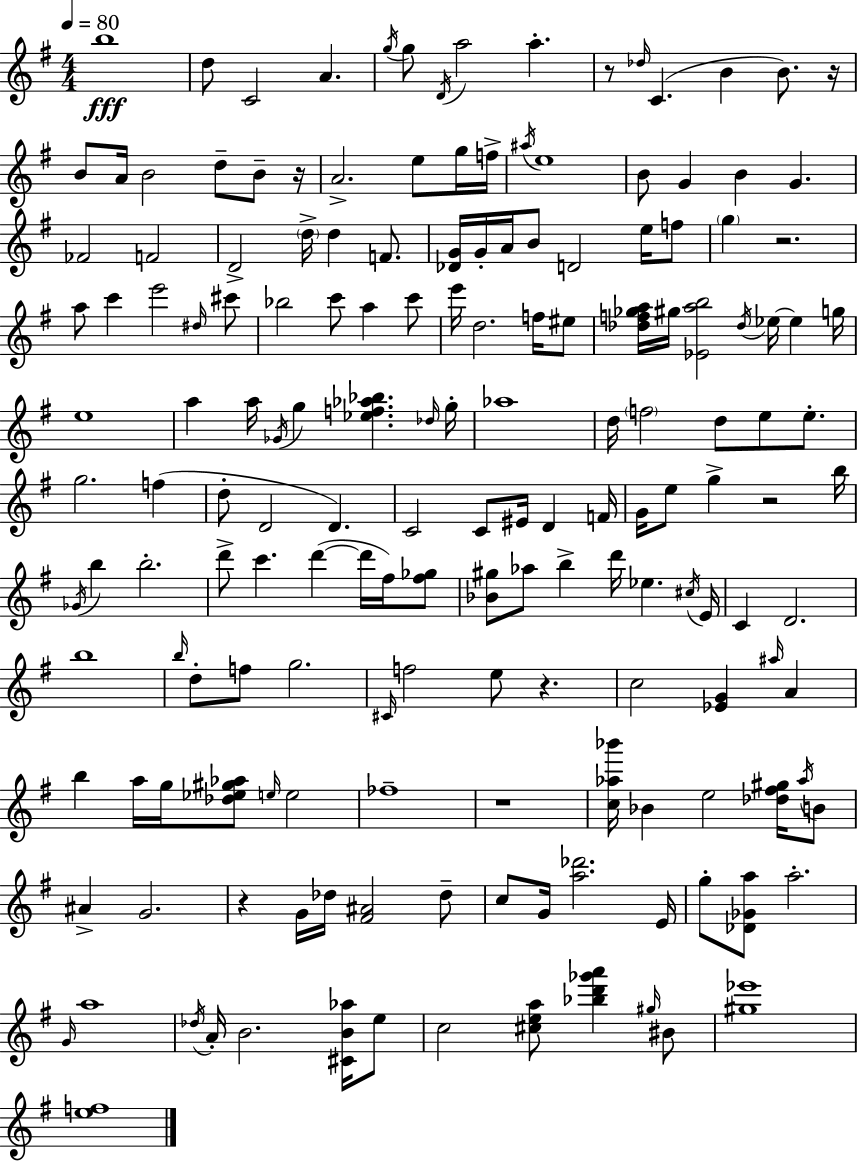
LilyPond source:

{
  \clef treble
  \numericTimeSignature
  \time 4/4
  \key e \minor
  \tempo 4 = 80
  b''1\fff | d''8 c'2 a'4. | \acciaccatura { g''16 } g''8 \acciaccatura { d'16 } a''2 a''4.-. | r8 \grace { des''16 }( c'4. b'4 b'8.) r16 | \break b'8 a'16 b'2 d''8-- b'8-- r16 | a'2.-> e''8 g''16 f''16-> | \acciaccatura { ais''16 } e''1 | b'8 g'4 b'4 g'4. | \break fes'2 f'2 | d'2-> \parenthesize d''16-> d''4 f'8. | <des' g'>16 g'16-. a'16 b'8 d'2 e''16 f''8 | \parenthesize g''4 r2. | \break a''8 c'''4 e'''2 \grace { dis''16 } cis'''8 | bes''2 c'''8 a''4 c'''8 | e'''16 d''2. f''16 eis''8 | <des'' f'' ges'' a''>16 gis''16 <ees' a'' b''>2 \acciaccatura { des''16 } ees''16~ ees''4 g''16 | \break e''1 | a''4 a''16 \acciaccatura { ges'16 } g''4 <ees'' f'' aes'' bes''>4. \grace { des''16 } g''16-. | aes''1 | d''16 \parenthesize f''2 d''8 e''8 e''8.-. | \break g''2. f''4( | d''8-. d'2 d'4.) | c'2 c'8 eis'16 d'4 f'16 | g'16 e''8 g''4-> r2 b''16 | \break \acciaccatura { ges'16 } b''4 b''2.-. | d'''8-> c'''4. d'''4~( d'''16 fis''16) <fis'' ges''>8 | <bes' gis''>8 aes''8 b''4-> d'''16 ees''4. \acciaccatura { cis''16 } e'16 | c'4 d'2. | \break b''1 | \grace { b''16 } d''8-. f''8 g''2. | \grace { cis'16 } f''2 e''8 r4. | c''2 <ees' g'>4 \grace { ais''16 } a'4 | \break b''4 a''16 g''16 <des'' ees'' gis'' aes''>8 \grace { e''16 } e''2 | fes''1-- | r1 | <c'' aes'' bes'''>16 bes'4 e''2 <des'' fis'' gis''>16 \acciaccatura { aes''16 } b'8 | \break ais'4-> g'2. | r4 g'16 des''16 <fis' ais'>2 des''8-- | c''8 g'16 <a'' des'''>2. e'16 | g''8-. <des' ges' a''>8 a''2.-. | \break \grace { g'16 } a''1 | \acciaccatura { des''16 } a'16-. b'2. <cis' b' aes''>16 e''8 | c''2 <cis'' e'' a''>8 <bes'' d''' ges''' a'''>4 \grace { gis''16 } bis'8 | <gis'' ees'''>1 | \break <e'' f''>1 | \bar "|."
}